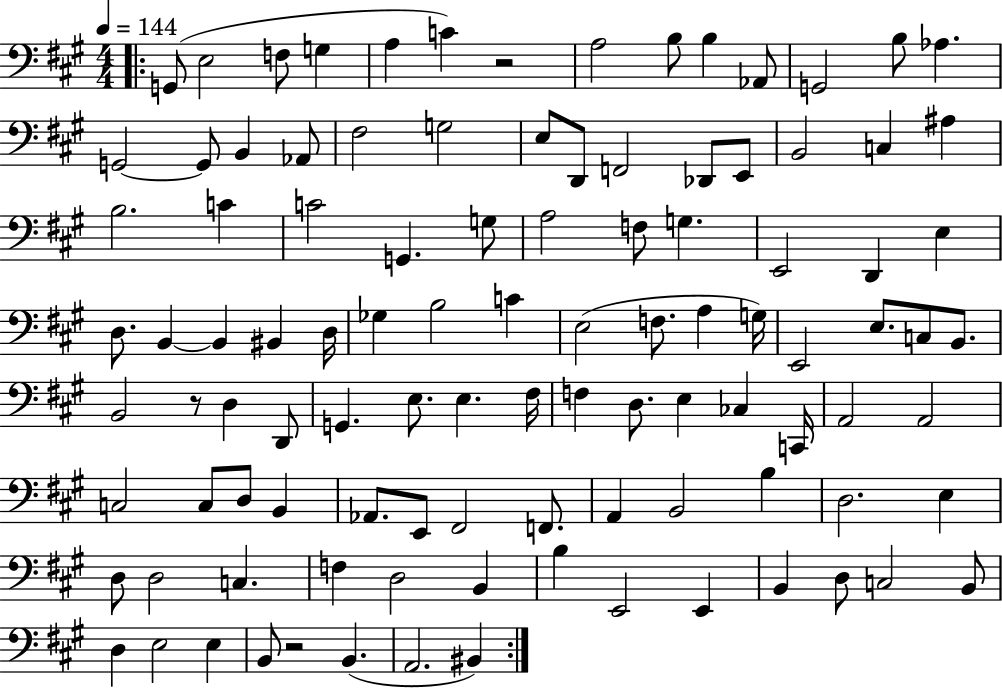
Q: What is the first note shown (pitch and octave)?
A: G2